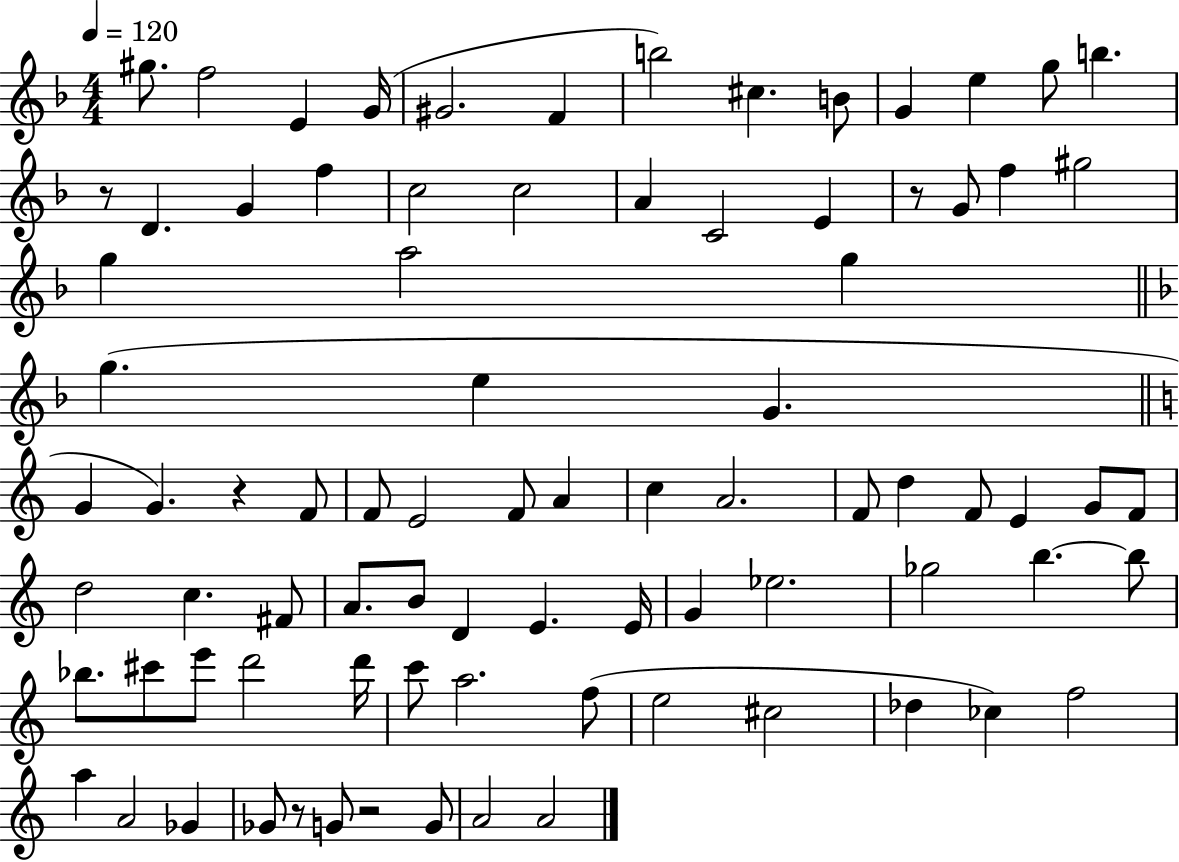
{
  \clef treble
  \numericTimeSignature
  \time 4/4
  \key f \major
  \tempo 4 = 120
  gis''8. f''2 e'4 g'16( | gis'2. f'4 | b''2) cis''4. b'8 | g'4 e''4 g''8 b''4. | \break r8 d'4. g'4 f''4 | c''2 c''2 | a'4 c'2 e'4 | r8 g'8 f''4 gis''2 | \break g''4 a''2 g''4 | \bar "||" \break \key d \minor g''4.( e''4 g'4. | \bar "||" \break \key c \major g'4 g'4.) r4 f'8 | f'8 e'2 f'8 a'4 | c''4 a'2. | f'8 d''4 f'8 e'4 g'8 f'8 | \break d''2 c''4. fis'8 | a'8. b'8 d'4 e'4. e'16 | g'4 ees''2. | ges''2 b''4.~ b''8 | \break bes''8. cis'''8 e'''8 d'''2 d'''16 | c'''8 a''2. f''8( | e''2 cis''2 | des''4 ces''4) f''2 | \break a''4 a'2 ges'4 | ges'8 r8 g'8 r2 g'8 | a'2 a'2 | \bar "|."
}